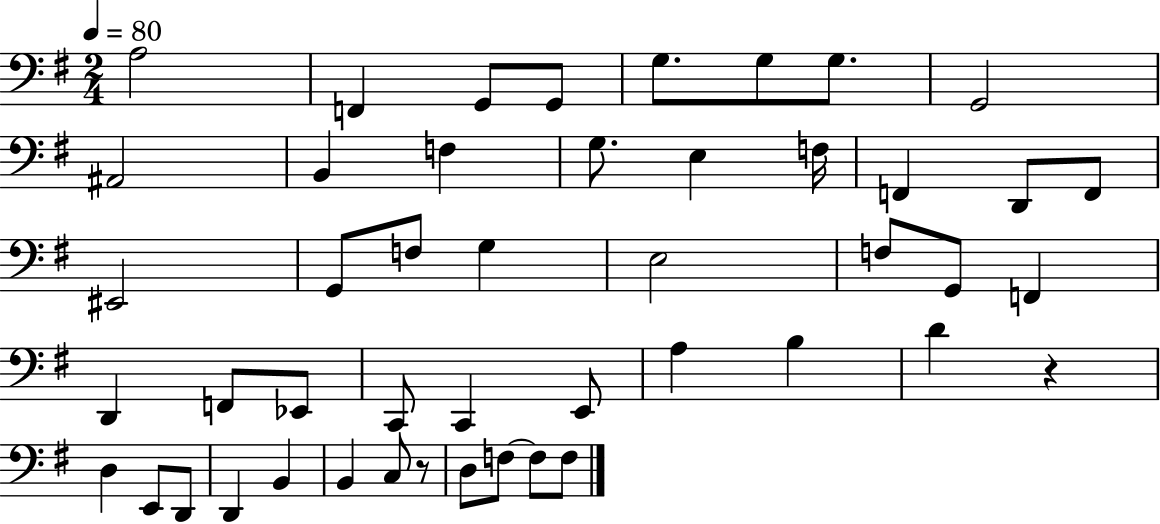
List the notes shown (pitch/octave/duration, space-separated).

A3/h F2/q G2/e G2/e G3/e. G3/e G3/e. G2/h A#2/h B2/q F3/q G3/e. E3/q F3/s F2/q D2/e F2/e E#2/h G2/e F3/e G3/q E3/h F3/e G2/e F2/q D2/q F2/e Eb2/e C2/e C2/q E2/e A3/q B3/q D4/q R/q D3/q E2/e D2/e D2/q B2/q B2/q C3/e R/e D3/e F3/e F3/e F3/e